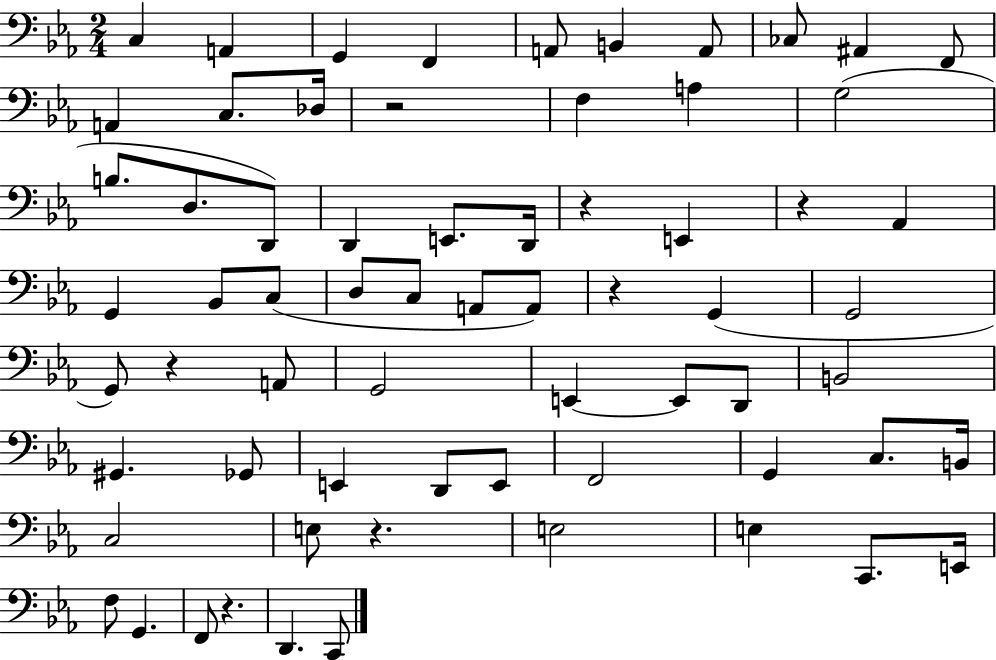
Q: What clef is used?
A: bass